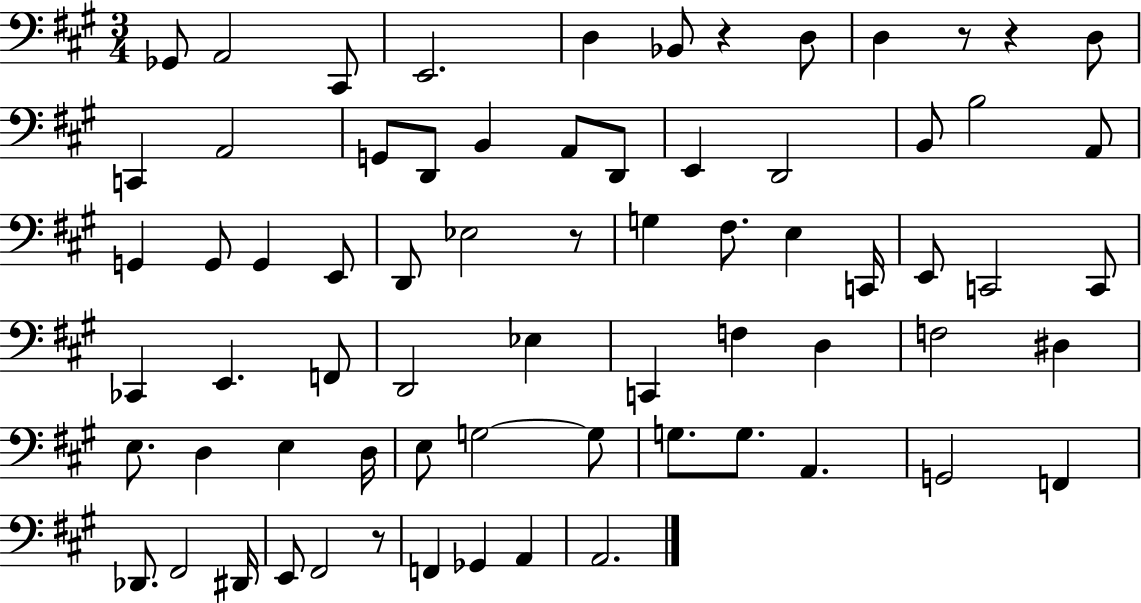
{
  \clef bass
  \numericTimeSignature
  \time 3/4
  \key a \major
  ges,8 a,2 cis,8 | e,2. | d4 bes,8 r4 d8 | d4 r8 r4 d8 | \break c,4 a,2 | g,8 d,8 b,4 a,8 d,8 | e,4 d,2 | b,8 b2 a,8 | \break g,4 g,8 g,4 e,8 | d,8 ees2 r8 | g4 fis8. e4 c,16 | e,8 c,2 c,8 | \break ces,4 e,4. f,8 | d,2 ees4 | c,4 f4 d4 | f2 dis4 | \break e8. d4 e4 d16 | e8 g2~ g8 | g8. g8. a,4. | g,2 f,4 | \break des,8. fis,2 dis,16 | e,8 fis,2 r8 | f,4 ges,4 a,4 | a,2. | \break \bar "|."
}